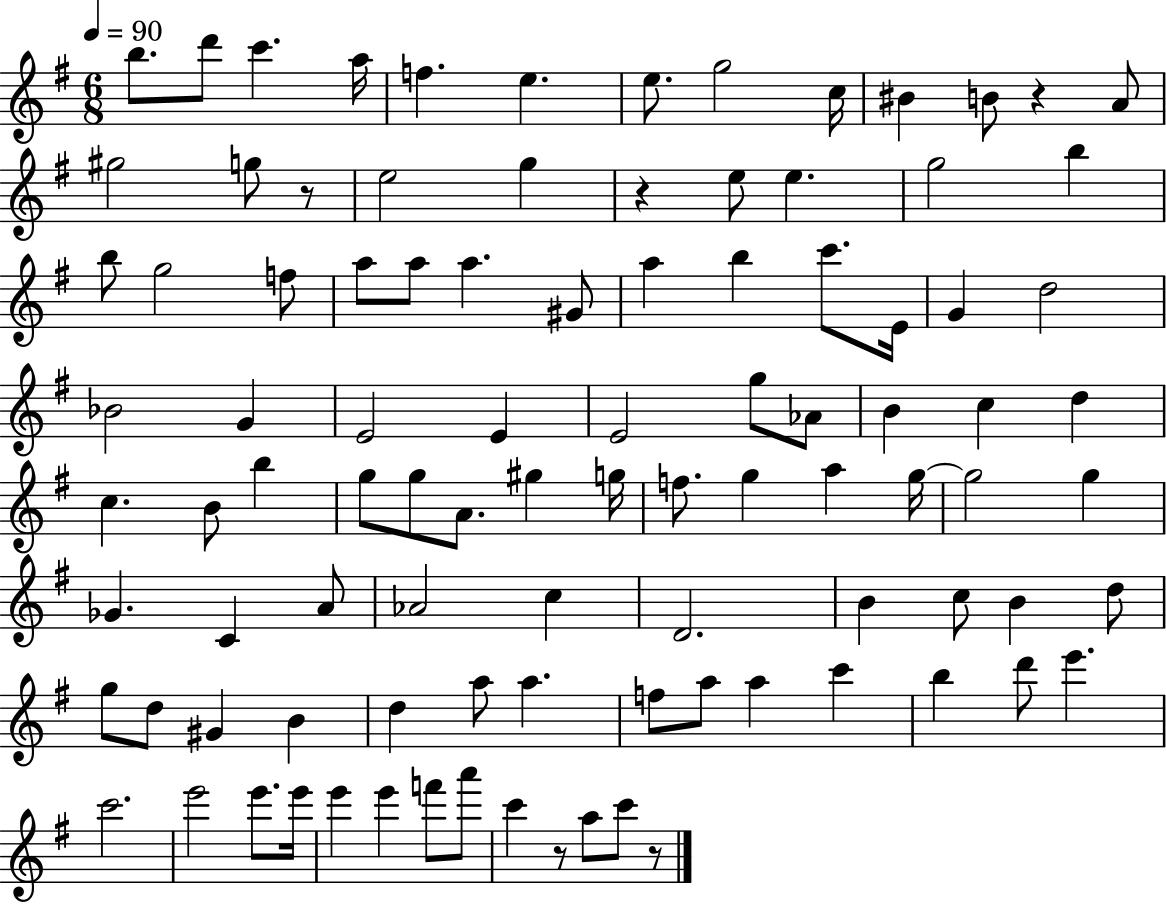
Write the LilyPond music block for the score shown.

{
  \clef treble
  \numericTimeSignature
  \time 6/8
  \key g \major
  \tempo 4 = 90
  b''8. d'''8 c'''4. a''16 | f''4. e''4. | e''8. g''2 c''16 | bis'4 b'8 r4 a'8 | \break gis''2 g''8 r8 | e''2 g''4 | r4 e''8 e''4. | g''2 b''4 | \break b''8 g''2 f''8 | a''8 a''8 a''4. gis'8 | a''4 b''4 c'''8. e'16 | g'4 d''2 | \break bes'2 g'4 | e'2 e'4 | e'2 g''8 aes'8 | b'4 c''4 d''4 | \break c''4. b'8 b''4 | g''8 g''8 a'8. gis''4 g''16 | f''8. g''4 a''4 g''16~ | g''2 g''4 | \break ges'4. c'4 a'8 | aes'2 c''4 | d'2. | b'4 c''8 b'4 d''8 | \break g''8 d''8 gis'4 b'4 | d''4 a''8 a''4. | f''8 a''8 a''4 c'''4 | b''4 d'''8 e'''4. | \break c'''2. | e'''2 e'''8. e'''16 | e'''4 e'''4 f'''8 a'''8 | c'''4 r8 a''8 c'''8 r8 | \break \bar "|."
}